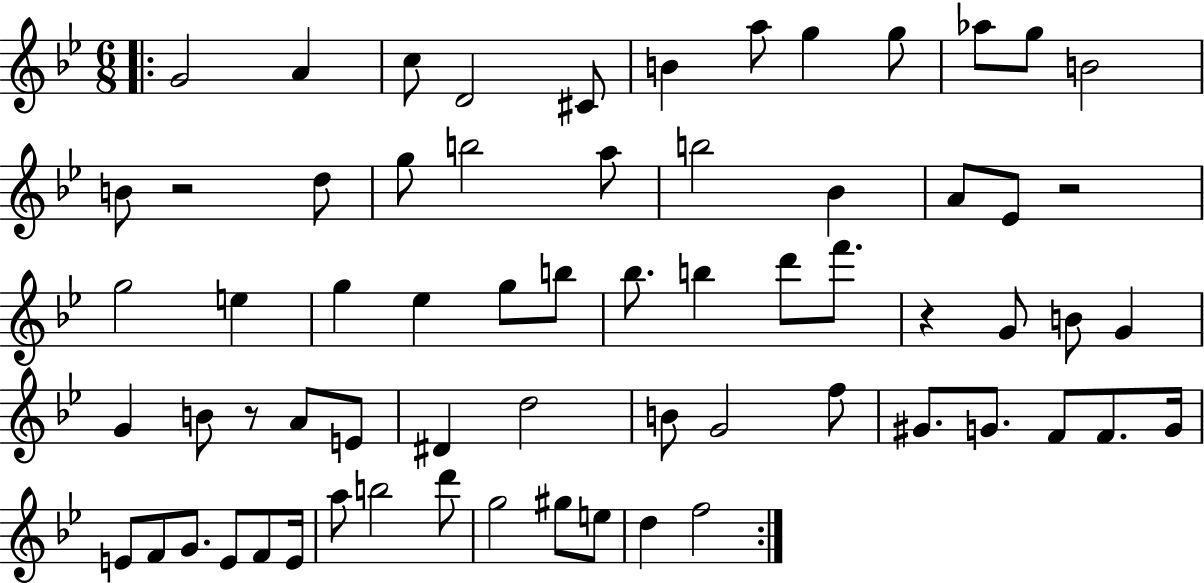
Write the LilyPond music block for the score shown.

{
  \clef treble
  \numericTimeSignature
  \time 6/8
  \key bes \major
  \repeat volta 2 { \bar ".|:" g'2 a'4 | c''8 d'2 cis'8 | b'4 a''8 g''4 g''8 | aes''8 g''8 b'2 | \break b'8 r2 d''8 | g''8 b''2 a''8 | b''2 bes'4 | a'8 ees'8 r2 | \break g''2 e''4 | g''4 ees''4 g''8 b''8 | bes''8. b''4 d'''8 f'''8. | r4 g'8 b'8 g'4 | \break g'4 b'8 r8 a'8 e'8 | dis'4 d''2 | b'8 g'2 f''8 | gis'8. g'8. f'8 f'8. g'16 | \break e'8 f'8 g'8. e'8 f'8 e'16 | a''8 b''2 d'''8 | g''2 gis''8 e''8 | d''4 f''2 | \break }
}